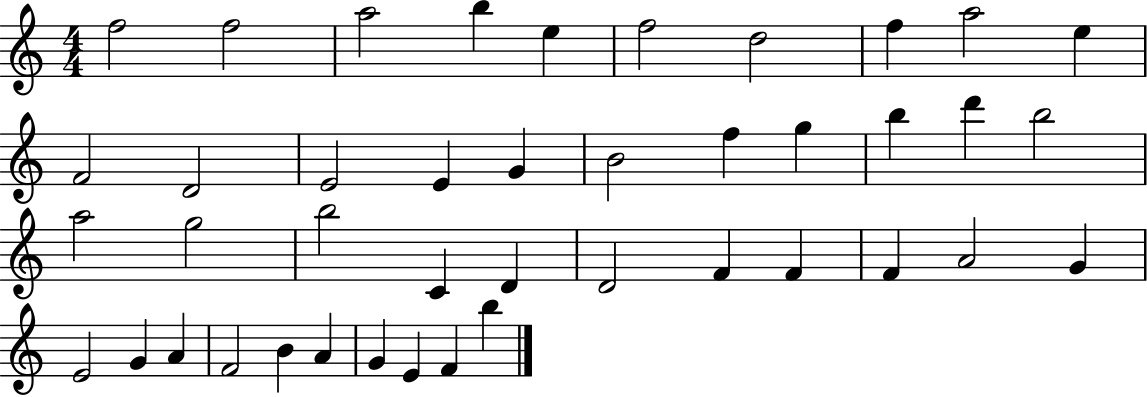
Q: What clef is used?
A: treble